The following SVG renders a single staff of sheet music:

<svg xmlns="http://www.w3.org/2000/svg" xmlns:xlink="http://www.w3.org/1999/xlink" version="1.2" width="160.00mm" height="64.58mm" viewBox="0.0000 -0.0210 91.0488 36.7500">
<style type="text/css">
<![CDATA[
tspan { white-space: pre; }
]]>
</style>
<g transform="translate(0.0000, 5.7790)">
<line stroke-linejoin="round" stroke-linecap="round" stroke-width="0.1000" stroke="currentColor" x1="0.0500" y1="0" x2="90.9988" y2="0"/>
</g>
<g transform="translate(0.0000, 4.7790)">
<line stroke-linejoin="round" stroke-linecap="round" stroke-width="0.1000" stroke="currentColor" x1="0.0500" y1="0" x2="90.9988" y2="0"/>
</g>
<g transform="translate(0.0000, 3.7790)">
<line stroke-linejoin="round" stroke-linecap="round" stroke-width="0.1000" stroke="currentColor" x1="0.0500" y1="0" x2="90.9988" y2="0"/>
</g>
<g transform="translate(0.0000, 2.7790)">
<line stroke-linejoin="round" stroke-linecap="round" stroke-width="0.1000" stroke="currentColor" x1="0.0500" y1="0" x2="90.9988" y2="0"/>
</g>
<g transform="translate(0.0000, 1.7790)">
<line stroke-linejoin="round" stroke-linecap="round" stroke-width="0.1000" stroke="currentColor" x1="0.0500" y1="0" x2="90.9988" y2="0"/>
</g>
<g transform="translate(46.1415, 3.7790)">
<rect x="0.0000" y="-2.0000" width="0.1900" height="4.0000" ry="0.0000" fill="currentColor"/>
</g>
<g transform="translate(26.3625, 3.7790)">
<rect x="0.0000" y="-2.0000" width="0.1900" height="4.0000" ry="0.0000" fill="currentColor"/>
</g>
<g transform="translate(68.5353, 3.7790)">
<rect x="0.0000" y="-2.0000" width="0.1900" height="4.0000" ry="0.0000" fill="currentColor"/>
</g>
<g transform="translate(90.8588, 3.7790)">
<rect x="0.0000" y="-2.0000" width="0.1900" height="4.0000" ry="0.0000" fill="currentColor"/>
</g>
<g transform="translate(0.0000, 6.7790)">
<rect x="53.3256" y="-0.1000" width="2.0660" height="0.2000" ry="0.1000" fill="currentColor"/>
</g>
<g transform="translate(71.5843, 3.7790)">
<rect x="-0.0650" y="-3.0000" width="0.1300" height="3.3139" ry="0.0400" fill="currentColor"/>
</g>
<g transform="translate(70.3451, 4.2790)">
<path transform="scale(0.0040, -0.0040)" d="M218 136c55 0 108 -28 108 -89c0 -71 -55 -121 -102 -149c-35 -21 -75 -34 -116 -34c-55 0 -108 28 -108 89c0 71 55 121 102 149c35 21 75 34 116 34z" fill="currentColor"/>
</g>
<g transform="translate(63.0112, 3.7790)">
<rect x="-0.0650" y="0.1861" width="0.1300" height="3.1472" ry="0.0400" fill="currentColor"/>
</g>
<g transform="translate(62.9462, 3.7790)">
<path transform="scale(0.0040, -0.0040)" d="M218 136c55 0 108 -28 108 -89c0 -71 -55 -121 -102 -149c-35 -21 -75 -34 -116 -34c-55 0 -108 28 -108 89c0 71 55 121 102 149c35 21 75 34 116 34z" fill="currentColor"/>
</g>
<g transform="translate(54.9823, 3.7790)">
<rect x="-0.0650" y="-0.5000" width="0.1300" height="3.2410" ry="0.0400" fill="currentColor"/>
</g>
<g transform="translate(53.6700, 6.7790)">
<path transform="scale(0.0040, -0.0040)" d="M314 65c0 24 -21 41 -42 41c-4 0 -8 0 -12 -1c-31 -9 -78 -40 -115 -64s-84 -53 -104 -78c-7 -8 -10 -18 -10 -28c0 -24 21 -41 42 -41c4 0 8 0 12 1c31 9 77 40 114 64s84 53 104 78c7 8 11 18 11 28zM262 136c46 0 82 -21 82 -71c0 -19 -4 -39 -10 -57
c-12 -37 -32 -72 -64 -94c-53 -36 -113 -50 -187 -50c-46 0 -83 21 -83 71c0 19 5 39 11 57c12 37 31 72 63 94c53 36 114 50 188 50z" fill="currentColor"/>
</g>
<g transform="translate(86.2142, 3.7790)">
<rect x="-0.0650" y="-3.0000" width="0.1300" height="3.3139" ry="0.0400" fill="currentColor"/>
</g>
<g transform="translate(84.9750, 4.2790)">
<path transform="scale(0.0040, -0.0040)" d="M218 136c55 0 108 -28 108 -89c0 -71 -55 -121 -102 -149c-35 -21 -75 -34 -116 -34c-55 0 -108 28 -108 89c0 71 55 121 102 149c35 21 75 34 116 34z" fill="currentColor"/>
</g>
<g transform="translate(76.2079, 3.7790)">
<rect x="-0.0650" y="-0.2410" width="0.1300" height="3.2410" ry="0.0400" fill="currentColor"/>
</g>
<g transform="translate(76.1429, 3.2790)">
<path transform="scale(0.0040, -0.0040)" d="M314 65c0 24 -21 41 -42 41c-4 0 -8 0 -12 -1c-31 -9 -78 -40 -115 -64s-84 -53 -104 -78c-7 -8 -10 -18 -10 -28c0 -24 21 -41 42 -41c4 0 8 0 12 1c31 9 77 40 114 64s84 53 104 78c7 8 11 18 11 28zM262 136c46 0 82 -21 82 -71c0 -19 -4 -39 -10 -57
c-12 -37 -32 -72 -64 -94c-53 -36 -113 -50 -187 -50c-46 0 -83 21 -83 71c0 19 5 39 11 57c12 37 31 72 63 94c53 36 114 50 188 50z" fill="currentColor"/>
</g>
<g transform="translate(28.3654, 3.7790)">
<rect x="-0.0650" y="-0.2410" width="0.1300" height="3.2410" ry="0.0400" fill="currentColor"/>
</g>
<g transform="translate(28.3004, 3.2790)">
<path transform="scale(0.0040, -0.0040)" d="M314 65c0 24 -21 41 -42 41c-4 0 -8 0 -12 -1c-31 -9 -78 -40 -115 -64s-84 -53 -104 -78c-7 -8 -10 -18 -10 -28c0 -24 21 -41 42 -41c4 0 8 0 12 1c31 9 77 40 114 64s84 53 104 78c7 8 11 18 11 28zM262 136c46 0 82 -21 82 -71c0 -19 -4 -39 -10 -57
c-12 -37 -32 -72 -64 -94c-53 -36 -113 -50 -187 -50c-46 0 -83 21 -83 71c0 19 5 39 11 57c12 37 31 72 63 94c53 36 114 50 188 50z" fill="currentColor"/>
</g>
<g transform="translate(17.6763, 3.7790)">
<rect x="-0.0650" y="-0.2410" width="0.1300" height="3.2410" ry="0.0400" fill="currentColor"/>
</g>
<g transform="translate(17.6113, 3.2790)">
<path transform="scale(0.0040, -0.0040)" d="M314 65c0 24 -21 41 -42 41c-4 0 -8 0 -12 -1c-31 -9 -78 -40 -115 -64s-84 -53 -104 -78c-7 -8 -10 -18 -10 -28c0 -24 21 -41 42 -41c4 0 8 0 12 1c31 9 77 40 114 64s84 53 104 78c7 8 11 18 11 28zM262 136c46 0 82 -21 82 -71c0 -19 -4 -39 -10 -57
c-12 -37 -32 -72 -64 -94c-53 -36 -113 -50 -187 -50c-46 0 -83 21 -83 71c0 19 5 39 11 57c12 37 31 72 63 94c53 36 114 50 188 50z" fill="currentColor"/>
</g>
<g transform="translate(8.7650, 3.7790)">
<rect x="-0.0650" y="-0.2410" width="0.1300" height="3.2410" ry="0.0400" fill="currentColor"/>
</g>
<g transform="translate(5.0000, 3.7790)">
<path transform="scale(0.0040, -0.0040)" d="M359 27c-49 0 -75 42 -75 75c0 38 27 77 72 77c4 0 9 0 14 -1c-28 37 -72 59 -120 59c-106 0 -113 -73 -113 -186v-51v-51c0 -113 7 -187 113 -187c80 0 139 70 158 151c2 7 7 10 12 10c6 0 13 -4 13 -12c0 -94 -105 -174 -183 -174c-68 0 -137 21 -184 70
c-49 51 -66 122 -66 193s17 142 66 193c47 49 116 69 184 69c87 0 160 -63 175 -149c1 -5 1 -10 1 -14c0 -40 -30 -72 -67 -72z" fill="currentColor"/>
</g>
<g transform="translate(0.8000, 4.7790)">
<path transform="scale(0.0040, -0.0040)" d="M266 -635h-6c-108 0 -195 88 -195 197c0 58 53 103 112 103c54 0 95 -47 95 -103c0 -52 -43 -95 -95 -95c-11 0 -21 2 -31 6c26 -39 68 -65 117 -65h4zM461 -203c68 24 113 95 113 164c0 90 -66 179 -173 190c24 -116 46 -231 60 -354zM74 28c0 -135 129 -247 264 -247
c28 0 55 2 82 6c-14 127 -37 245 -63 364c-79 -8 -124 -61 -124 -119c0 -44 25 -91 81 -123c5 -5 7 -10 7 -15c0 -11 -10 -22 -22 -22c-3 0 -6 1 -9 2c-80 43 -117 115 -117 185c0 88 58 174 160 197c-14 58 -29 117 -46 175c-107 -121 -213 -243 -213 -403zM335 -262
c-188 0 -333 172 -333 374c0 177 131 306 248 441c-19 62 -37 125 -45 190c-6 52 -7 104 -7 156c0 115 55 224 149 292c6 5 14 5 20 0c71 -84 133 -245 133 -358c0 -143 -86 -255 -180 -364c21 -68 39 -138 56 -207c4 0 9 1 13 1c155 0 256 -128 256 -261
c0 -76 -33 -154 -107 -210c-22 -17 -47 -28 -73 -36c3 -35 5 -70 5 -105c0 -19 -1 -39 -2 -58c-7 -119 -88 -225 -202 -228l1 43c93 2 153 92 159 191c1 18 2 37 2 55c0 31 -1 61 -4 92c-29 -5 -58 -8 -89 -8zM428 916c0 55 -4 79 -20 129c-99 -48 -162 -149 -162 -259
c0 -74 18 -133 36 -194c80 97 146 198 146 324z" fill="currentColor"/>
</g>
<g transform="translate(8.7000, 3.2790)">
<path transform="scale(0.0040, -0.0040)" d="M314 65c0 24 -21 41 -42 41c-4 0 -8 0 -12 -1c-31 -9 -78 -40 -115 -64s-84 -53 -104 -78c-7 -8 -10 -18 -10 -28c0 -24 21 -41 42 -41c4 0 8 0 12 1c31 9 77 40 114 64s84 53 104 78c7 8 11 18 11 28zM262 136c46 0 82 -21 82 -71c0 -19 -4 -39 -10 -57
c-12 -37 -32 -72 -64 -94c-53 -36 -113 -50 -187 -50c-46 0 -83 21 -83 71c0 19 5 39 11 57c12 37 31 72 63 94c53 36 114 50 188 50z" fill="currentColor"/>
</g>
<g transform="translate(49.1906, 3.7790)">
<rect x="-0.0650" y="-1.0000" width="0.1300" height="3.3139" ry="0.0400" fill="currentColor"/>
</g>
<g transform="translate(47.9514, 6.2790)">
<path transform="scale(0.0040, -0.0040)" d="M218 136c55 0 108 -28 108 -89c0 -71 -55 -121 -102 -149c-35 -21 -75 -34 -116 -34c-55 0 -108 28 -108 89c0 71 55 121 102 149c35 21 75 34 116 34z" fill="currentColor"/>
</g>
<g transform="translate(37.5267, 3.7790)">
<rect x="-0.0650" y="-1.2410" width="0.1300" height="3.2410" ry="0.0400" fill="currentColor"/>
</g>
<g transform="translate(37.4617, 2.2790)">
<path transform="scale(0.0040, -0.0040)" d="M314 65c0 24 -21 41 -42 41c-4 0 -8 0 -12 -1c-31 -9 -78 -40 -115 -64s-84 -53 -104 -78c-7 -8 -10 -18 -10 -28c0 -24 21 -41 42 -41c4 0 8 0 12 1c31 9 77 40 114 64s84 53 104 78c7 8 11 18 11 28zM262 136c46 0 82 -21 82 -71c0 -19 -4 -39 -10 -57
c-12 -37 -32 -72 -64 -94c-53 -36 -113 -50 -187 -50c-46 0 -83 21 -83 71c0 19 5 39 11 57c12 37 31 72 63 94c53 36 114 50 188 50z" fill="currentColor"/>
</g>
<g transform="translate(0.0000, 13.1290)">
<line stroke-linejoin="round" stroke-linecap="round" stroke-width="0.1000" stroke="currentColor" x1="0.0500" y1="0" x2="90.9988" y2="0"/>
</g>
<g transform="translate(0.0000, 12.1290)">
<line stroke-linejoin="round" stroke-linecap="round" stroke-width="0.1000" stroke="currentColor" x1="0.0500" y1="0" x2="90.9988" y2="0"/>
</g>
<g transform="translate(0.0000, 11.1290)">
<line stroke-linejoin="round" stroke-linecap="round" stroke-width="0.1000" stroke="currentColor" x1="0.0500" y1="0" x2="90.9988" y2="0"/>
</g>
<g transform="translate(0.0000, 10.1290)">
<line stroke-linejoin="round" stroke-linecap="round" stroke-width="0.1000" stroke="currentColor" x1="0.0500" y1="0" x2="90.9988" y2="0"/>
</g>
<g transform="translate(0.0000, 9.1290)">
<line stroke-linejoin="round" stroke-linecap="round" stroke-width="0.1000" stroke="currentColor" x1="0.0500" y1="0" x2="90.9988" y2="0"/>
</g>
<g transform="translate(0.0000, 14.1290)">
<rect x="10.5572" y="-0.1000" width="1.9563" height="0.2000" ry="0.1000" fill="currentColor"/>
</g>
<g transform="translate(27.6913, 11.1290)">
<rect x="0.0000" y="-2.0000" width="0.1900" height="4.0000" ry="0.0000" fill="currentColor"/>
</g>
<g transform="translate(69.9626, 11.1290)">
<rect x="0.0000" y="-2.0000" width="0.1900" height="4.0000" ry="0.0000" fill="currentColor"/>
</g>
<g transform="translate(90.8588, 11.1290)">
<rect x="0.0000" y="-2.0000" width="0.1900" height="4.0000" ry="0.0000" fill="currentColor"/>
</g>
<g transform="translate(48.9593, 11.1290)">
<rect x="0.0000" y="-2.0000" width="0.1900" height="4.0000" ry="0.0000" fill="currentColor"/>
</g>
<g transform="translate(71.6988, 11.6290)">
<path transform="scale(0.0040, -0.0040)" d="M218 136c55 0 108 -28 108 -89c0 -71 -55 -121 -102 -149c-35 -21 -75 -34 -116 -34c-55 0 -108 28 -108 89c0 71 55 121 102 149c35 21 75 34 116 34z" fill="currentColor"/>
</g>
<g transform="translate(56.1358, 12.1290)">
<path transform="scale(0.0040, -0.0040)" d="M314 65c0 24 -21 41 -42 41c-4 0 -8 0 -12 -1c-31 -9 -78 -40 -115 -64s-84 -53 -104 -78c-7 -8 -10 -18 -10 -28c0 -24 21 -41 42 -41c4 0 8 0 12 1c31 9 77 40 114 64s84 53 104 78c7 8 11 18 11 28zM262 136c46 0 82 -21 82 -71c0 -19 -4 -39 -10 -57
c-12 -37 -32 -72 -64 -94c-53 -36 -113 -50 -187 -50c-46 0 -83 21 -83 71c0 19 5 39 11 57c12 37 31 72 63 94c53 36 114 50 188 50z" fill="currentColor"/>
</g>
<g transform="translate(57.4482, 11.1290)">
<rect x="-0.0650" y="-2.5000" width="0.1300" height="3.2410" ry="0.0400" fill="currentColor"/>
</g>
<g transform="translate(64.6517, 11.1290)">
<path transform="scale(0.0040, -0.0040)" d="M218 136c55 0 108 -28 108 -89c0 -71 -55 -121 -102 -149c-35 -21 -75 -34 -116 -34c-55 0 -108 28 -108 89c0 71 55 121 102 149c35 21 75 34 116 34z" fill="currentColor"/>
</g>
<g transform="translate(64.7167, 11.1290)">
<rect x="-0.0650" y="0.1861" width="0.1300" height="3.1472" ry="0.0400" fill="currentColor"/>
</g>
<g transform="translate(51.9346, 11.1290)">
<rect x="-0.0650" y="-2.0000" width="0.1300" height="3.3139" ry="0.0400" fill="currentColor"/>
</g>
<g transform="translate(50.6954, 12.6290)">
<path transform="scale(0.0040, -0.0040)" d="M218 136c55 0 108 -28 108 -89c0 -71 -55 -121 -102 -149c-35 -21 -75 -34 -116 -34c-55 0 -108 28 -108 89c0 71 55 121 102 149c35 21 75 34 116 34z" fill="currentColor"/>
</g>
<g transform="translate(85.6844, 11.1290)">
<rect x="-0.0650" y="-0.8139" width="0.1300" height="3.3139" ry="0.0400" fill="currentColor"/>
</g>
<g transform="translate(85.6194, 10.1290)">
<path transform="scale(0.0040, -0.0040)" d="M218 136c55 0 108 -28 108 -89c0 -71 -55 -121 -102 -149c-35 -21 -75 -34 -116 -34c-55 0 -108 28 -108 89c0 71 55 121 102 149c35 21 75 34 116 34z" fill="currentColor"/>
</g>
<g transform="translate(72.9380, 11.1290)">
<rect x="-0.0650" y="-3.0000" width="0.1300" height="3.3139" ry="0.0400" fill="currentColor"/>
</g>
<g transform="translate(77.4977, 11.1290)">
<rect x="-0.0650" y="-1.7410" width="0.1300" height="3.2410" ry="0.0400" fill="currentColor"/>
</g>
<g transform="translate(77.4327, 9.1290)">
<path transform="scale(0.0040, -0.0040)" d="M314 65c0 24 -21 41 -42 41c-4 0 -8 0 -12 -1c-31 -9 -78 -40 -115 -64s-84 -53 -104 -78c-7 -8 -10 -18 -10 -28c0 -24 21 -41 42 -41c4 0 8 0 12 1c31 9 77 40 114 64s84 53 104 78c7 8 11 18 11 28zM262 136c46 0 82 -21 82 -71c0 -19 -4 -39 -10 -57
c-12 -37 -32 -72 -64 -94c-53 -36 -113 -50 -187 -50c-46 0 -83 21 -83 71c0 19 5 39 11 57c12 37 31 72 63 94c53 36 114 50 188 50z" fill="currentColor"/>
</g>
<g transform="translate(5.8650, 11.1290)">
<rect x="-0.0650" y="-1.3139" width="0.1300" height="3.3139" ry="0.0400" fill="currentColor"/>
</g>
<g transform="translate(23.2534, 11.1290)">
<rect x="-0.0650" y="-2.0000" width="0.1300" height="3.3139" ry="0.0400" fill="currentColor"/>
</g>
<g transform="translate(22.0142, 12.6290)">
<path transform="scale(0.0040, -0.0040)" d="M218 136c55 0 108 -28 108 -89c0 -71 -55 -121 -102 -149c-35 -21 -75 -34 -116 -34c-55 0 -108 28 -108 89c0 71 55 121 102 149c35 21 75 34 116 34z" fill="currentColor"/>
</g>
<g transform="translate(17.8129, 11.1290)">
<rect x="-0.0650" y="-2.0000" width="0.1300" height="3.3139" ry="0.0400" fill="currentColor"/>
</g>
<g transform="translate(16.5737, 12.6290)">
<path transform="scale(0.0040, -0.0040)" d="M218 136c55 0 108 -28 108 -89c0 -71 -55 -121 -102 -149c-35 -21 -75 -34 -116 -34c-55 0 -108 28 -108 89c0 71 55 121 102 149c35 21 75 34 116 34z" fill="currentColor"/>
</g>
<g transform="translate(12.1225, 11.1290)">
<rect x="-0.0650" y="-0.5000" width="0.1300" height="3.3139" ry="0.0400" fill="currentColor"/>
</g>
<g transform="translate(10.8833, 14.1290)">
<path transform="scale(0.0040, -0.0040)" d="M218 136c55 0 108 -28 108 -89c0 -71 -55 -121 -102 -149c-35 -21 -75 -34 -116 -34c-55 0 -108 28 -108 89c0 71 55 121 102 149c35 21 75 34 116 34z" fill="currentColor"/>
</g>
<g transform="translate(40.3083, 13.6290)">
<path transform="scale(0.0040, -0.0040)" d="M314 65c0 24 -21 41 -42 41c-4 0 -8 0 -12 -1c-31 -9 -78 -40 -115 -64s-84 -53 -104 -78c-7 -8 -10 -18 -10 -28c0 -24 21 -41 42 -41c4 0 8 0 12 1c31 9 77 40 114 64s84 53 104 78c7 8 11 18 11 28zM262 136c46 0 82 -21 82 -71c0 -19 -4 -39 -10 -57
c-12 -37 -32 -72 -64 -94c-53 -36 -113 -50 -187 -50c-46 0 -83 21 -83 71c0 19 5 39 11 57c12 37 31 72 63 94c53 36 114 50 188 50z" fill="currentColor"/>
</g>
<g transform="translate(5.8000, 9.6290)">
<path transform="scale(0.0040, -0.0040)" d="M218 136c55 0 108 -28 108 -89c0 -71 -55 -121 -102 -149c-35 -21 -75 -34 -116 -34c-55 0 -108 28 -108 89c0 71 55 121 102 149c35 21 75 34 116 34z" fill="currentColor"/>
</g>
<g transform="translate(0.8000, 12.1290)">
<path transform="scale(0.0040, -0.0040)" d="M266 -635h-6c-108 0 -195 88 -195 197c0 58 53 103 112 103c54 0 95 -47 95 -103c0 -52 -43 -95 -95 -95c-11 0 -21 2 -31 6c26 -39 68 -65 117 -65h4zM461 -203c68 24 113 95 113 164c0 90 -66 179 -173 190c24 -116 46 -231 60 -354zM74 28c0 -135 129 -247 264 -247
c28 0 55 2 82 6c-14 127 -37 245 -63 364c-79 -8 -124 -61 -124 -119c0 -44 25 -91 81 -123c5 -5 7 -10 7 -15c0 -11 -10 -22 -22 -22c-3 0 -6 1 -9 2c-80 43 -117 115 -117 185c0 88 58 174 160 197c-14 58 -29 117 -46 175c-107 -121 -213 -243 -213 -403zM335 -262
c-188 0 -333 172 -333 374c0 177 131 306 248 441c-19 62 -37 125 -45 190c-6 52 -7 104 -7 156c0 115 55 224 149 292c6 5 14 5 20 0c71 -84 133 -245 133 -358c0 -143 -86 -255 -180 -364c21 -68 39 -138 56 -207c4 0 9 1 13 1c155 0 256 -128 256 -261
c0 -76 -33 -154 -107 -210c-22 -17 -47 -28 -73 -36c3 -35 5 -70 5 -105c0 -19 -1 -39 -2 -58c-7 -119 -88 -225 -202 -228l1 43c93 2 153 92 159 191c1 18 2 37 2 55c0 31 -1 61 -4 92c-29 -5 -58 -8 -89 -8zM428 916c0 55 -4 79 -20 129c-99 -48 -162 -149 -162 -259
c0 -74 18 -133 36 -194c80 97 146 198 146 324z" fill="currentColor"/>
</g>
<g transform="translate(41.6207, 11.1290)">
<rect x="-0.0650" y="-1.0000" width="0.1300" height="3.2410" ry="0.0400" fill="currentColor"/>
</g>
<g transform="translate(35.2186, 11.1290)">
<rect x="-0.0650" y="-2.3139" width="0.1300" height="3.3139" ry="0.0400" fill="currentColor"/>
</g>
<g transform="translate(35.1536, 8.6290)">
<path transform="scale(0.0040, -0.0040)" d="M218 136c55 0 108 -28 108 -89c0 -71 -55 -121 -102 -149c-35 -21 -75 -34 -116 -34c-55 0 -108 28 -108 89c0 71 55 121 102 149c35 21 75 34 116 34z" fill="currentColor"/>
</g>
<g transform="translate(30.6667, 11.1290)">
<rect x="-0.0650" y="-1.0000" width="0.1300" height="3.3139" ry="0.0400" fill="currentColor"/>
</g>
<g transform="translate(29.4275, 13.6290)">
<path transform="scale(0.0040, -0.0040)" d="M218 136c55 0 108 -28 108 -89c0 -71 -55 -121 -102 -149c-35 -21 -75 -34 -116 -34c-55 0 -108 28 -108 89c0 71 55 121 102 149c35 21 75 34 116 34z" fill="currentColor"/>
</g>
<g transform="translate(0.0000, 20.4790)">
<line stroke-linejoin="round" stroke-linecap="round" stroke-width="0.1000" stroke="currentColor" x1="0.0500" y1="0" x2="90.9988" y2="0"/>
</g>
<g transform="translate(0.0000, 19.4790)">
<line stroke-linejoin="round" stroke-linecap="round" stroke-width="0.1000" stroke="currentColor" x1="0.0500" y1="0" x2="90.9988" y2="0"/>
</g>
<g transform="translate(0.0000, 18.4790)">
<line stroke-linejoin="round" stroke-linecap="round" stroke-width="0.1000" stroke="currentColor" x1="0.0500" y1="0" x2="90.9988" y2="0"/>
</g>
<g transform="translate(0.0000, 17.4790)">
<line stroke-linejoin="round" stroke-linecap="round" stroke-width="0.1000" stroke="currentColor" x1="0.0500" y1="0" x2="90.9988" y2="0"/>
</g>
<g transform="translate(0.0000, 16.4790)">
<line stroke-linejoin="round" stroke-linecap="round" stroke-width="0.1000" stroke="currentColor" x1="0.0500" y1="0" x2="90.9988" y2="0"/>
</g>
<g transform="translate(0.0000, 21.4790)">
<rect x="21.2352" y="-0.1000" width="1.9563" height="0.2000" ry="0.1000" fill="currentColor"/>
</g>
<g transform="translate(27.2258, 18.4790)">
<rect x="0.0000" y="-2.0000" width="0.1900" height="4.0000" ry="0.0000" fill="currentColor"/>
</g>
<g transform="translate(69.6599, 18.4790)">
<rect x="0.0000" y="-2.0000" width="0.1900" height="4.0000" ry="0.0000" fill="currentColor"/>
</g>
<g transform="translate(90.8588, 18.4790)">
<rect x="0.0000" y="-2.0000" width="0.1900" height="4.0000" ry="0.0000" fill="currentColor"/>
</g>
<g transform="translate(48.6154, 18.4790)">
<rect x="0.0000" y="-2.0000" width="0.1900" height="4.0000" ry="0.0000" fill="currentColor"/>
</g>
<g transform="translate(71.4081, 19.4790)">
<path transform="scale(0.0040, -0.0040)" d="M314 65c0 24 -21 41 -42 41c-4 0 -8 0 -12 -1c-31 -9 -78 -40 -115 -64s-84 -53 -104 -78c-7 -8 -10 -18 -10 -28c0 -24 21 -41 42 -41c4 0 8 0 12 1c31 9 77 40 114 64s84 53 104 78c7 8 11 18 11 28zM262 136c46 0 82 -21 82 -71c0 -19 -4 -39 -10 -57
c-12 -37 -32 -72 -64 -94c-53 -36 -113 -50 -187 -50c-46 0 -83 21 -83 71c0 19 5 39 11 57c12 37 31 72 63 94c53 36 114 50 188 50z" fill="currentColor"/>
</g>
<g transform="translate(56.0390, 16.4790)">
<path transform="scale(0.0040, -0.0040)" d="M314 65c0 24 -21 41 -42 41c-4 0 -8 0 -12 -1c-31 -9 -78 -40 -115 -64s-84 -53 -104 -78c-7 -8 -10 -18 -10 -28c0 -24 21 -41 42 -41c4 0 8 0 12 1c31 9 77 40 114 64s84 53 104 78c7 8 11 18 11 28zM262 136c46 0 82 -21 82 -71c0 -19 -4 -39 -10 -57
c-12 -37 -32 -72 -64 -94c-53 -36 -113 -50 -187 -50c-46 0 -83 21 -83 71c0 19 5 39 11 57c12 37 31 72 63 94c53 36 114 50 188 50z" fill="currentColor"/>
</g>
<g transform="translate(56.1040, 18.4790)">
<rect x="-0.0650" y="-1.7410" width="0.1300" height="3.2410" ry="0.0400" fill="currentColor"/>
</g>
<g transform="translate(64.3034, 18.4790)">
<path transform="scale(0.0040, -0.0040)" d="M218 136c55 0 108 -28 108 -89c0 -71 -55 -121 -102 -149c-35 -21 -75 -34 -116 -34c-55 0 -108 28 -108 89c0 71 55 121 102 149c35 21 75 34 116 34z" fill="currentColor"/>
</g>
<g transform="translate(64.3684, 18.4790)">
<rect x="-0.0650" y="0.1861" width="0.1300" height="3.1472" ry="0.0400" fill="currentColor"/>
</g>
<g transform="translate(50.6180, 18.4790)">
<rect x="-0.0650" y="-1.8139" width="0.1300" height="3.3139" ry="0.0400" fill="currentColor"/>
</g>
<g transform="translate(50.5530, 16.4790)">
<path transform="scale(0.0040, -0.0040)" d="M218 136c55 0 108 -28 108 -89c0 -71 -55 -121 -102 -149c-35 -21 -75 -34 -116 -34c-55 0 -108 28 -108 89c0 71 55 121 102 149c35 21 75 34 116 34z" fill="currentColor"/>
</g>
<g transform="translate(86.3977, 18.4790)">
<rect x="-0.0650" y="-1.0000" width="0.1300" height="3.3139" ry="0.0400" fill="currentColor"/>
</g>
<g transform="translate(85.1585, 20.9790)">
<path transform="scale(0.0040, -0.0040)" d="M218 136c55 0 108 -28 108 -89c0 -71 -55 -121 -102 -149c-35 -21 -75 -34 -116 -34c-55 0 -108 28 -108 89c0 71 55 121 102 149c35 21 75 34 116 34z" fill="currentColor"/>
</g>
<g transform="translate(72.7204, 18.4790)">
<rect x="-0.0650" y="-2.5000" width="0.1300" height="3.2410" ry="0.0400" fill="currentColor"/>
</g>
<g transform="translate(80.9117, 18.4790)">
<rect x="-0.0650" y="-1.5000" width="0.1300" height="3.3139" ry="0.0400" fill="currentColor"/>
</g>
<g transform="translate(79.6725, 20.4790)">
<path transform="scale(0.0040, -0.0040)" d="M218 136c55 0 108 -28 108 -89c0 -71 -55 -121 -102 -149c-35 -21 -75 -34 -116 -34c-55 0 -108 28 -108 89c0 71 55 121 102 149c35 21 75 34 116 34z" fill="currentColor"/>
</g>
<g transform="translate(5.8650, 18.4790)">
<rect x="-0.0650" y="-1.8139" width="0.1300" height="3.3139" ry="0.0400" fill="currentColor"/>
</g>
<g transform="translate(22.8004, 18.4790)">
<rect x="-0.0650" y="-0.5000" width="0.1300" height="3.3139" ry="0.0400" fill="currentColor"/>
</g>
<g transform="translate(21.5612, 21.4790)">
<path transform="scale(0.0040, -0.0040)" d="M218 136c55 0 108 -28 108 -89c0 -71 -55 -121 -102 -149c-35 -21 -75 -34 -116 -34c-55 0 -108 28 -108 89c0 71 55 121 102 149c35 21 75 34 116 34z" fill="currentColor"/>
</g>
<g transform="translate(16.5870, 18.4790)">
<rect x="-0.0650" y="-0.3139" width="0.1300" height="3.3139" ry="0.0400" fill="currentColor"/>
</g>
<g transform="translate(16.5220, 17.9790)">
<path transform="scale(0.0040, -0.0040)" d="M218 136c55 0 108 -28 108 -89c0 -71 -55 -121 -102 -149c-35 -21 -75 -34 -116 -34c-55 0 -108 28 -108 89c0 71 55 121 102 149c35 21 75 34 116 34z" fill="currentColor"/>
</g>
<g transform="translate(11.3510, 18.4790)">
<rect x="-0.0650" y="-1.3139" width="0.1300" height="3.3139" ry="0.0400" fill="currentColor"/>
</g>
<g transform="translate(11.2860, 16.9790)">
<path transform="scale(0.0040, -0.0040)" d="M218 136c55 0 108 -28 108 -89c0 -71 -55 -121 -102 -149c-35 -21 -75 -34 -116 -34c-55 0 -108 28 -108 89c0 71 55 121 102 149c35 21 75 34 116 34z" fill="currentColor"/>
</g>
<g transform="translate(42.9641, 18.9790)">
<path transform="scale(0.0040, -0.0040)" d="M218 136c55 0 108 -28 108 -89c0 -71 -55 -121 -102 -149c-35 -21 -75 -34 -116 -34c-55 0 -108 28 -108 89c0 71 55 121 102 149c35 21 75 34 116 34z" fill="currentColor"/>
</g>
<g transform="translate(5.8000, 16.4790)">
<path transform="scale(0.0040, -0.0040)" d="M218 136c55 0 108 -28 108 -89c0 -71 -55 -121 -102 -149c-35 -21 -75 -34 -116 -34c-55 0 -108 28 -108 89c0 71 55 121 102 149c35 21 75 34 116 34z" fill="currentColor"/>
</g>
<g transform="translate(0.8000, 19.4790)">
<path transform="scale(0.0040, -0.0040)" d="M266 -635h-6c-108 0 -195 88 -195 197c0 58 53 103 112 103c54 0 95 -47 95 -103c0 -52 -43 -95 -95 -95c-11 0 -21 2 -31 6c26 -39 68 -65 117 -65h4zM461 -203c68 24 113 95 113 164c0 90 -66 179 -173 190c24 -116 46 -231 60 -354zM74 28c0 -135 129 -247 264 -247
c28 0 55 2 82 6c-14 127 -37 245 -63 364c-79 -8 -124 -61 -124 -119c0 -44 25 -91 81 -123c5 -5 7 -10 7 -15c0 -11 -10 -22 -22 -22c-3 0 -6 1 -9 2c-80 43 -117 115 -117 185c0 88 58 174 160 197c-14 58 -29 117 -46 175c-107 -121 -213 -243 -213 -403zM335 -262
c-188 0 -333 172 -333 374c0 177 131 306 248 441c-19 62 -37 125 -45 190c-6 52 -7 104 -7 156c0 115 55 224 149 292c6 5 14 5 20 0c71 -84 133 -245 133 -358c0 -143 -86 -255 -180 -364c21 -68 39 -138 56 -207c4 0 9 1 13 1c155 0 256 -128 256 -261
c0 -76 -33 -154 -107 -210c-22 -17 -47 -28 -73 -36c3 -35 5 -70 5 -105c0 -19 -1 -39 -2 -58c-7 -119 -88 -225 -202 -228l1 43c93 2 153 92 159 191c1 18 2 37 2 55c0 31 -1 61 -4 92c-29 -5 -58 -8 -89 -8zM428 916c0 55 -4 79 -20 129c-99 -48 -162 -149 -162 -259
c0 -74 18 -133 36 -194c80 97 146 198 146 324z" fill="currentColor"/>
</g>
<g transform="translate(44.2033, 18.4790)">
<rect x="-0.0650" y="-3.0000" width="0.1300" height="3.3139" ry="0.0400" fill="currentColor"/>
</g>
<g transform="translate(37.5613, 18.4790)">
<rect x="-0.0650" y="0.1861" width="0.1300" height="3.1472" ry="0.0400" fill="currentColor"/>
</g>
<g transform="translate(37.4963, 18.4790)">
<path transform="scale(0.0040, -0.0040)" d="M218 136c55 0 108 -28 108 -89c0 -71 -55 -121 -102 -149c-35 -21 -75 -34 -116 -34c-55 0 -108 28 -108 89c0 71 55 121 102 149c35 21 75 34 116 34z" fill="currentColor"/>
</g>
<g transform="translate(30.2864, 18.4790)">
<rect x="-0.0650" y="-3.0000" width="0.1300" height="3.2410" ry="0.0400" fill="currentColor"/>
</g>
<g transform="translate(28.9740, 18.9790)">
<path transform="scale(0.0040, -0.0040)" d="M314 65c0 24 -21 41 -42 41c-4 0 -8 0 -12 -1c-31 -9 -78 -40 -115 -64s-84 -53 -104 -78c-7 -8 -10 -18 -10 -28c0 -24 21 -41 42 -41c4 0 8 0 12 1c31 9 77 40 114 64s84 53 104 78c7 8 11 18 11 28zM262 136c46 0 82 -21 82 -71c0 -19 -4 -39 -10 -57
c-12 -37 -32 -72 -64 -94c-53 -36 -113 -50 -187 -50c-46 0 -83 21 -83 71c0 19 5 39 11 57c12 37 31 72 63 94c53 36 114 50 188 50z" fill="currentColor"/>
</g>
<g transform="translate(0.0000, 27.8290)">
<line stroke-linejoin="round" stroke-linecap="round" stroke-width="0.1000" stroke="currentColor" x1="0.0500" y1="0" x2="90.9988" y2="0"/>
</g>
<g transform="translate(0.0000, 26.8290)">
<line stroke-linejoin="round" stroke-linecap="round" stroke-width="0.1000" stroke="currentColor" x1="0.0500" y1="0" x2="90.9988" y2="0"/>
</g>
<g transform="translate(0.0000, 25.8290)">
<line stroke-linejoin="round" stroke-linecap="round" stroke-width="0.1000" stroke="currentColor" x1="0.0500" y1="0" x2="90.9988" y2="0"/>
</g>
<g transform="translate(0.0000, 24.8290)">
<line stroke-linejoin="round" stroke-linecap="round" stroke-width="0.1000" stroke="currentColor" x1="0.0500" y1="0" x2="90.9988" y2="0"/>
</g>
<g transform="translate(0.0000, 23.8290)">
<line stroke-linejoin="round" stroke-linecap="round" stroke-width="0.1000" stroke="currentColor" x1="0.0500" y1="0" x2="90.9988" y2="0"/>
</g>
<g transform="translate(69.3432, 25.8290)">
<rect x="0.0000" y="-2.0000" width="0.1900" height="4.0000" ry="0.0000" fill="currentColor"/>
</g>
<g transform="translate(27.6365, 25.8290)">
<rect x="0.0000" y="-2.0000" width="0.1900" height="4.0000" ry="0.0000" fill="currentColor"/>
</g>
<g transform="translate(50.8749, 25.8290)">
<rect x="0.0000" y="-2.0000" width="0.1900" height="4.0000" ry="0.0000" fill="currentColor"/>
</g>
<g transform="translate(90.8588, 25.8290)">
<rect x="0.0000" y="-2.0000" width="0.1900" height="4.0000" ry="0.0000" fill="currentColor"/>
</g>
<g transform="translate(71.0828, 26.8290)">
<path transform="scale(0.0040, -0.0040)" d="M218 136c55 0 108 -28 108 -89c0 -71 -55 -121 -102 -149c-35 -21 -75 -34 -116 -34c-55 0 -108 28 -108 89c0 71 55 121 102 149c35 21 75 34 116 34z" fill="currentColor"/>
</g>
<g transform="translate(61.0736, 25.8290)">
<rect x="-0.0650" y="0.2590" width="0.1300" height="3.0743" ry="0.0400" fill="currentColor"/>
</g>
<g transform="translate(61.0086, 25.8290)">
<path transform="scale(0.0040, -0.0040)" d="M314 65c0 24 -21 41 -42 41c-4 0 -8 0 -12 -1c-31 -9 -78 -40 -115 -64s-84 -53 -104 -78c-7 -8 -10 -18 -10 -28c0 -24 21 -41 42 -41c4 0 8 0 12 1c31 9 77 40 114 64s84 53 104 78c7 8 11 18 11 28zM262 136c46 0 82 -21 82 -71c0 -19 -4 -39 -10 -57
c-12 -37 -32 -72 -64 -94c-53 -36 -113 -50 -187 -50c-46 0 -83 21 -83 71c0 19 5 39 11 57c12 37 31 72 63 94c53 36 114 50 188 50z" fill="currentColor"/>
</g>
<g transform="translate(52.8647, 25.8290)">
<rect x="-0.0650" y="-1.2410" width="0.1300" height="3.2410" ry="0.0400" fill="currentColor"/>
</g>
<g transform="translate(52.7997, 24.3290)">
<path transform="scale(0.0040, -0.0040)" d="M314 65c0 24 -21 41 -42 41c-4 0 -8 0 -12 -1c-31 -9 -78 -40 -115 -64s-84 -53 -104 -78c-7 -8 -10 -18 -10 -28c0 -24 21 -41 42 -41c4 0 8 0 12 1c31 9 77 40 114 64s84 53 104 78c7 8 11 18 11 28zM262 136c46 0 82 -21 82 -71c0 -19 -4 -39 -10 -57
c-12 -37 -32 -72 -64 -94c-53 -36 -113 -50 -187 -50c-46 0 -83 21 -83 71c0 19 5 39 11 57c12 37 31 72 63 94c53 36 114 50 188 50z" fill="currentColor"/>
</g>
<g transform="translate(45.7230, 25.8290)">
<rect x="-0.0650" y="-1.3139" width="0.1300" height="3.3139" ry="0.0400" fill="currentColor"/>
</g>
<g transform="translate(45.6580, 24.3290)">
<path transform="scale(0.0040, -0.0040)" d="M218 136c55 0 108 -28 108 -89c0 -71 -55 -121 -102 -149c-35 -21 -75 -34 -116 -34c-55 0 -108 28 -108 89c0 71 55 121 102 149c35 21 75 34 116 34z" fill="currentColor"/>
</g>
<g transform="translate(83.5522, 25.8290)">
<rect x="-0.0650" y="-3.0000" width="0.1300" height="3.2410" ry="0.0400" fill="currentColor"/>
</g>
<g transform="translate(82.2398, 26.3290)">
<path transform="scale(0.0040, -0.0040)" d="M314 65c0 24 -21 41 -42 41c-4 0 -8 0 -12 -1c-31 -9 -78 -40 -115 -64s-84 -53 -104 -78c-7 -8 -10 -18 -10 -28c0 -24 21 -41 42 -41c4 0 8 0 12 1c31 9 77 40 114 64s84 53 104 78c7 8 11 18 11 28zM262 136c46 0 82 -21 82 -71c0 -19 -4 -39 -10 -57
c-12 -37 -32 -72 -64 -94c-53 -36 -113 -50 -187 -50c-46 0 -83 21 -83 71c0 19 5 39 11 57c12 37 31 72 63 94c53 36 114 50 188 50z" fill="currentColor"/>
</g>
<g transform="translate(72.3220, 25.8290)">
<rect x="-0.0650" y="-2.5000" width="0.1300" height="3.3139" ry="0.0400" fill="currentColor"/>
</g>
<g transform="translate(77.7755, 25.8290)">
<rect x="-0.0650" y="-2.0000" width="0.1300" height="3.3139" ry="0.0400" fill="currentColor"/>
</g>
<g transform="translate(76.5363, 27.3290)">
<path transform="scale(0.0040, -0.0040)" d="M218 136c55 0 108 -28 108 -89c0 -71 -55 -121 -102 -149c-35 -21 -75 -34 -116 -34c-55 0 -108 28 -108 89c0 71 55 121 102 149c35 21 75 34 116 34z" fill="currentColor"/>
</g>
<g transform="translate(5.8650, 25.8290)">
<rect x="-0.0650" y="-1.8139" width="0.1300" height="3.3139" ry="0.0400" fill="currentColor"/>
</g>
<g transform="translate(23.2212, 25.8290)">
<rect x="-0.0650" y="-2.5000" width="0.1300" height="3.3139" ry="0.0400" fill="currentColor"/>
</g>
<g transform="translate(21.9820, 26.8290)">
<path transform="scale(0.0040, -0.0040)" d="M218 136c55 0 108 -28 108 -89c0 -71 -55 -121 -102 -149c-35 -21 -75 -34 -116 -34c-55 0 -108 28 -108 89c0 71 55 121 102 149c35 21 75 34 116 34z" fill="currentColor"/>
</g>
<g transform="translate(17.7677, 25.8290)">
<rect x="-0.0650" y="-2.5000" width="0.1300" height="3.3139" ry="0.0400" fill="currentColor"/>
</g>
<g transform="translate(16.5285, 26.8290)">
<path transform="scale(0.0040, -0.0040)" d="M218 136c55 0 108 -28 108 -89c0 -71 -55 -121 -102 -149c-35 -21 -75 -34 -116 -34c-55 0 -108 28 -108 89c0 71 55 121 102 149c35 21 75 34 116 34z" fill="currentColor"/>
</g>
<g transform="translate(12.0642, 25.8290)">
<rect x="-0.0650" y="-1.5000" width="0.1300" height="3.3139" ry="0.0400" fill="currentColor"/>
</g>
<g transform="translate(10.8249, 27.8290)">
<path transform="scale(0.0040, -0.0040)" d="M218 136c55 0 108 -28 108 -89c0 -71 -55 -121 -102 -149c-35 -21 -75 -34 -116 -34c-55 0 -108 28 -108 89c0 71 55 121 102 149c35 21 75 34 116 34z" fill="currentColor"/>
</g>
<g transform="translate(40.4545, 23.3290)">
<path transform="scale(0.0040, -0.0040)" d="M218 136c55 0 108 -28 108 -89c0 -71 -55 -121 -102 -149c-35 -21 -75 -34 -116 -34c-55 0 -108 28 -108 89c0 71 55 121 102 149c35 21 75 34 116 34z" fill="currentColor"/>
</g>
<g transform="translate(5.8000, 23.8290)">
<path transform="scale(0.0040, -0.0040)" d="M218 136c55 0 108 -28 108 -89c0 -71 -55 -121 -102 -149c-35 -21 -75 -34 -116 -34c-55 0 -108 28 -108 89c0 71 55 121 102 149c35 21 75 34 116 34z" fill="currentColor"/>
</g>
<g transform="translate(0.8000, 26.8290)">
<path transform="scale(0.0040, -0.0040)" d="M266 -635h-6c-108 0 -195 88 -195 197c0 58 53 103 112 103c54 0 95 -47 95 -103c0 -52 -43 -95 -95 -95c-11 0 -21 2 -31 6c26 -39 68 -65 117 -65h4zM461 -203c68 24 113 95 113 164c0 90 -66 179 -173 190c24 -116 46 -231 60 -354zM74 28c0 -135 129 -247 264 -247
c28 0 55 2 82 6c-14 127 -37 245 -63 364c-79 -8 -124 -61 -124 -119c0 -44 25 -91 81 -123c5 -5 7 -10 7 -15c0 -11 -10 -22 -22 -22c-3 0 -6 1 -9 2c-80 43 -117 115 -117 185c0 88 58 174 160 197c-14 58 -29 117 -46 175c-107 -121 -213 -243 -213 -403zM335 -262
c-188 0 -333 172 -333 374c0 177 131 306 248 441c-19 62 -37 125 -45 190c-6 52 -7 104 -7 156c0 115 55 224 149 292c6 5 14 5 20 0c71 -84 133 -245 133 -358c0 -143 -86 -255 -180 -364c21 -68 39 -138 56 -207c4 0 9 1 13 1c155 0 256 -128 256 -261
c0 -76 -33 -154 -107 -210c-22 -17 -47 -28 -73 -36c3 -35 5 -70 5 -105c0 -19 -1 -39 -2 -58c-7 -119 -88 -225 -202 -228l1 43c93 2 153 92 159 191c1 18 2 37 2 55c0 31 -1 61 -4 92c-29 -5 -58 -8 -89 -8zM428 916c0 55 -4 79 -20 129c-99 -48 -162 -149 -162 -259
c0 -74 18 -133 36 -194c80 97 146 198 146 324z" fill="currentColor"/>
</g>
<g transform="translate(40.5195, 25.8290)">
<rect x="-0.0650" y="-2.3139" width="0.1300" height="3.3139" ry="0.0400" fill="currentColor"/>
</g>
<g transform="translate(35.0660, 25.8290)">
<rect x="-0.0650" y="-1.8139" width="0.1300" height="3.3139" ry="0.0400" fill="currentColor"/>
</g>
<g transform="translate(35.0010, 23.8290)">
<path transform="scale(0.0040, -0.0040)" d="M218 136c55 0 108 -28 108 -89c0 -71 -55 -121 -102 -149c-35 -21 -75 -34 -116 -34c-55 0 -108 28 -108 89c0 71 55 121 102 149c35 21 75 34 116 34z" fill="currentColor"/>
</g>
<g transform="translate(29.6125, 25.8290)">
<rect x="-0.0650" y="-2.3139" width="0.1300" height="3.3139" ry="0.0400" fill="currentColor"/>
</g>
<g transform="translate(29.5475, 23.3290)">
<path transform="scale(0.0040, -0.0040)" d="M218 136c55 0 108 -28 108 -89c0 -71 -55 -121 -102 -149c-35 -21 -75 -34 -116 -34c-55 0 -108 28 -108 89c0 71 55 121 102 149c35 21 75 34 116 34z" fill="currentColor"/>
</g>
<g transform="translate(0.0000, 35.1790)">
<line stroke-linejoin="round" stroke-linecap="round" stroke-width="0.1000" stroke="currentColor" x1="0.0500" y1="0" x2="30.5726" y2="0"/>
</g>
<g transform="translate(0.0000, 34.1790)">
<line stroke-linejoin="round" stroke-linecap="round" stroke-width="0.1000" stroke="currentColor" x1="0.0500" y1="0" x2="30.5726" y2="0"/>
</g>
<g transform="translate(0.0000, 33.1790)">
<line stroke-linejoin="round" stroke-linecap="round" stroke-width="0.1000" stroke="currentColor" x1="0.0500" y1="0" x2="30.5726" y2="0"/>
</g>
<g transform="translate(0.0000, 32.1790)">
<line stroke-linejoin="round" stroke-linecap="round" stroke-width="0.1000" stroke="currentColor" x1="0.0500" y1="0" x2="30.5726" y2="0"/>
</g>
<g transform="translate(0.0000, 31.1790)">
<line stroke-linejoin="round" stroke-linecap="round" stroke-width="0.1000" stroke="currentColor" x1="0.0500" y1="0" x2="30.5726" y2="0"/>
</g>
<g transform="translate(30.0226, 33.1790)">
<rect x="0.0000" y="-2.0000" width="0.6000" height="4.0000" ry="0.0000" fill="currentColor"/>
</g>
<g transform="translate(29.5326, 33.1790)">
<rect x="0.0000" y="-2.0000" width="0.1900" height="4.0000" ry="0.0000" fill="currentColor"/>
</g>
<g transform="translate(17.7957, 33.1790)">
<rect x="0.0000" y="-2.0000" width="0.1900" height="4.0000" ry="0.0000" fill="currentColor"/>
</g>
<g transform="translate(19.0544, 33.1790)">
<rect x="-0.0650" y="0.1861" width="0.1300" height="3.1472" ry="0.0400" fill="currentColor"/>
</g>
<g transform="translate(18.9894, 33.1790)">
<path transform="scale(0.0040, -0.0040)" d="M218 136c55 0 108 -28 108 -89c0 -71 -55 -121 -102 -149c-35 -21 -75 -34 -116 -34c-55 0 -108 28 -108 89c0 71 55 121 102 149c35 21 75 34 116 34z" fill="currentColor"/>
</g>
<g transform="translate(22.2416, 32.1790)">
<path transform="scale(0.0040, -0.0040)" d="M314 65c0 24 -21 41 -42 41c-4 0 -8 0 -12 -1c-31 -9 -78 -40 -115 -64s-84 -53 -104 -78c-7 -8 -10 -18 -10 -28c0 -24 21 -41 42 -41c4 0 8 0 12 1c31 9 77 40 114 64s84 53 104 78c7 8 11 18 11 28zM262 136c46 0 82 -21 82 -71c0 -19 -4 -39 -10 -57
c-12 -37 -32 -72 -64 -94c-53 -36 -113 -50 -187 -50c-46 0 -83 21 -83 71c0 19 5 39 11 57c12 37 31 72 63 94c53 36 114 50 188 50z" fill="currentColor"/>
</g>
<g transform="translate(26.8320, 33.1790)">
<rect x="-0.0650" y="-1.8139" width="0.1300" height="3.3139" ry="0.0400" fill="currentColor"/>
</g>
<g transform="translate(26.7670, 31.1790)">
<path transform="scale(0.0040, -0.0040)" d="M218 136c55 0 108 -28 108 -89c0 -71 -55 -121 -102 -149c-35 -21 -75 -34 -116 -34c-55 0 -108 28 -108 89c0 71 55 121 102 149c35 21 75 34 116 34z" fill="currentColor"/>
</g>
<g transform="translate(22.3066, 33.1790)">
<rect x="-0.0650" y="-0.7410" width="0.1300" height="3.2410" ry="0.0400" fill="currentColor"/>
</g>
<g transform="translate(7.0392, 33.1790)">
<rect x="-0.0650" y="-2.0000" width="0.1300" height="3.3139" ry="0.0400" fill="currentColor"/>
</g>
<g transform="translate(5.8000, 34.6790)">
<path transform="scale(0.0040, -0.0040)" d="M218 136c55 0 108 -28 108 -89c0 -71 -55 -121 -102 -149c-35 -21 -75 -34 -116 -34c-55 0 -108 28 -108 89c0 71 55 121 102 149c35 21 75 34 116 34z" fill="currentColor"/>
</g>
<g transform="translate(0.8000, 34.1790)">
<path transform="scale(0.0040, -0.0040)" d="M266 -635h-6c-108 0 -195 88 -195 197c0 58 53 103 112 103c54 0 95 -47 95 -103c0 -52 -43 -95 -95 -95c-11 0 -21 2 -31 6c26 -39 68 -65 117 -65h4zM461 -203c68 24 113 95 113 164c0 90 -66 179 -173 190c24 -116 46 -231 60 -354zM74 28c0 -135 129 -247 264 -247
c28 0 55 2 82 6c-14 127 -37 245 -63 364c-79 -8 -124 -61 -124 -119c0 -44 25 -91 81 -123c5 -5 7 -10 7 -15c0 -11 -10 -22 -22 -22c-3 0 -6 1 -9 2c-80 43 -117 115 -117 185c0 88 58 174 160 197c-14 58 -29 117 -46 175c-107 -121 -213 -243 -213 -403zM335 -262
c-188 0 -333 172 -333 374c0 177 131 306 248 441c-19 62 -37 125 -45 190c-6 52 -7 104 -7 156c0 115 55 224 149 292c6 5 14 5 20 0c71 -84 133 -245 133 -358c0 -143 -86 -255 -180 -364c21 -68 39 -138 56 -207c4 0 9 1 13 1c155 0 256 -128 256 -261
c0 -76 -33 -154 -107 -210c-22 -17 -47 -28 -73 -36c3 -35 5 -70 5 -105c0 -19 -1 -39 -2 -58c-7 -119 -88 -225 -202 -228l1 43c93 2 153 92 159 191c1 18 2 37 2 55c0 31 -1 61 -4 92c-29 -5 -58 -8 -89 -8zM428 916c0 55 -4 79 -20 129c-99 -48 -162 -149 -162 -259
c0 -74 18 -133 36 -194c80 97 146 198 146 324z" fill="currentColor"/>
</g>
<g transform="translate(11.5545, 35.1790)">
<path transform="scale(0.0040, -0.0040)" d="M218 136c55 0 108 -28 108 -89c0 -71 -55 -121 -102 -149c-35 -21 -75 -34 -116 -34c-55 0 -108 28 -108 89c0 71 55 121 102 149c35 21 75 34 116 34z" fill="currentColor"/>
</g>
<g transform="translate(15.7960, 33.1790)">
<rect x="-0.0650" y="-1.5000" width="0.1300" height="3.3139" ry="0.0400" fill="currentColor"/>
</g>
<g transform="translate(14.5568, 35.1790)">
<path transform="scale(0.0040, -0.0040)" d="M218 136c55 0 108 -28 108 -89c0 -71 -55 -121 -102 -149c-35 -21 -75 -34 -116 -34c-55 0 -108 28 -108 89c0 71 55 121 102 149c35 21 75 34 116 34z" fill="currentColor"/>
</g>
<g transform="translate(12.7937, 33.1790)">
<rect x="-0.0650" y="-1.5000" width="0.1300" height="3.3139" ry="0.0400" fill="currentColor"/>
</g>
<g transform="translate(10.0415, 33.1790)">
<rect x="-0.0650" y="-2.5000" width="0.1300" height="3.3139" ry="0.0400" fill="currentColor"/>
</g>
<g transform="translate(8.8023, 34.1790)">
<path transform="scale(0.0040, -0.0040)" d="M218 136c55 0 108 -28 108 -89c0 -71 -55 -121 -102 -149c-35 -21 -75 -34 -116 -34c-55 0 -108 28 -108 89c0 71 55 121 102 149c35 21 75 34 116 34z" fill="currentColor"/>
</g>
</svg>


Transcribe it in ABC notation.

X:1
T:
M:C
L:1/8
K:C
c4 c4 | c4 e4 | D2 C4 B2 | A2 c4 A2 |
e2 C2 F2 F2 | D2 g2 D4 | F2 G4 B2 | A2 f4 d2 |
f2 e2 c2 C2 | A4 B2 A2 | f2 f4 B2 | G4 E2 D2 |
f2 E2 G2 G2 | g2 f2 g2 e2 | e4 B4 | G2 F2 A4 |
F2 G2 E2 E2 | B2 d4 f2 |]